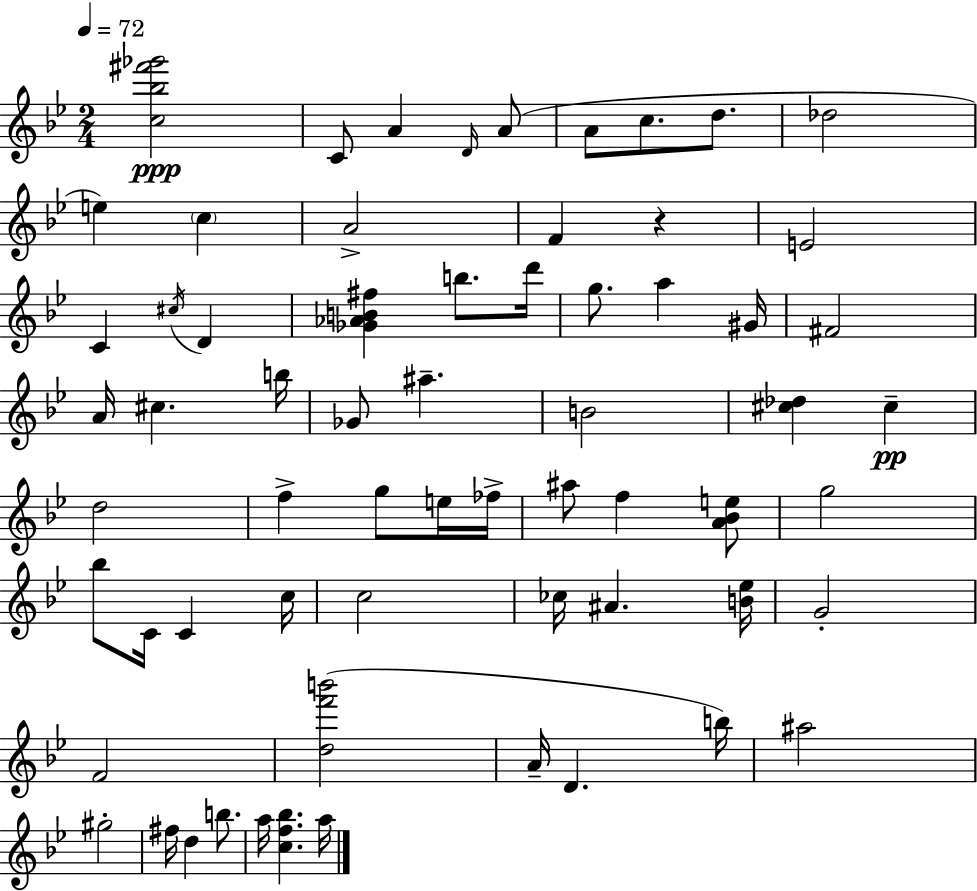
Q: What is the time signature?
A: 2/4